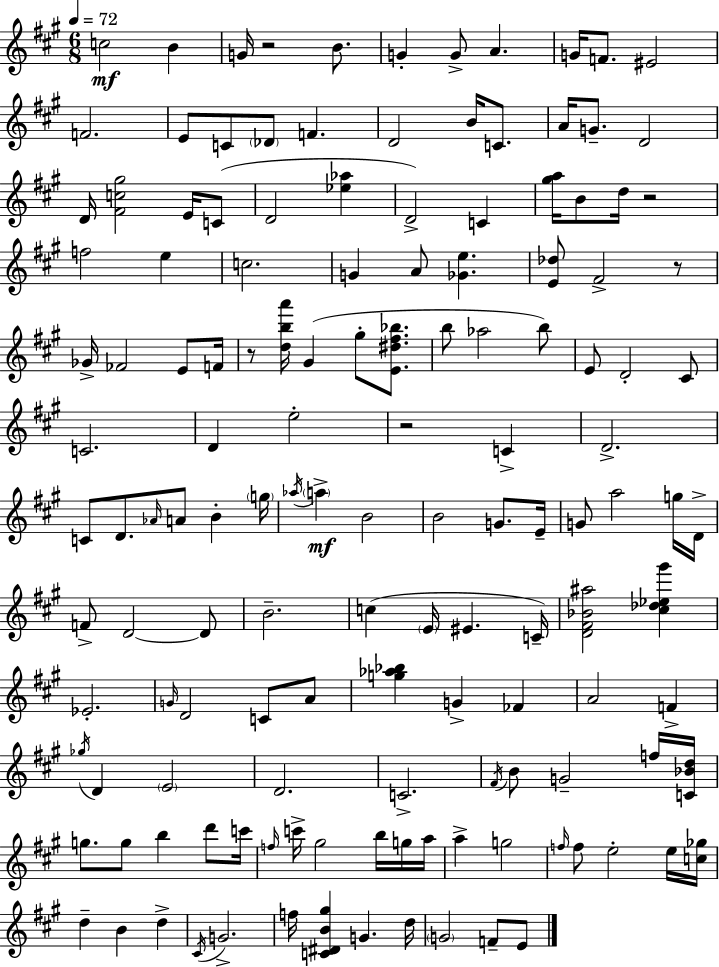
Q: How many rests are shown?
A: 5